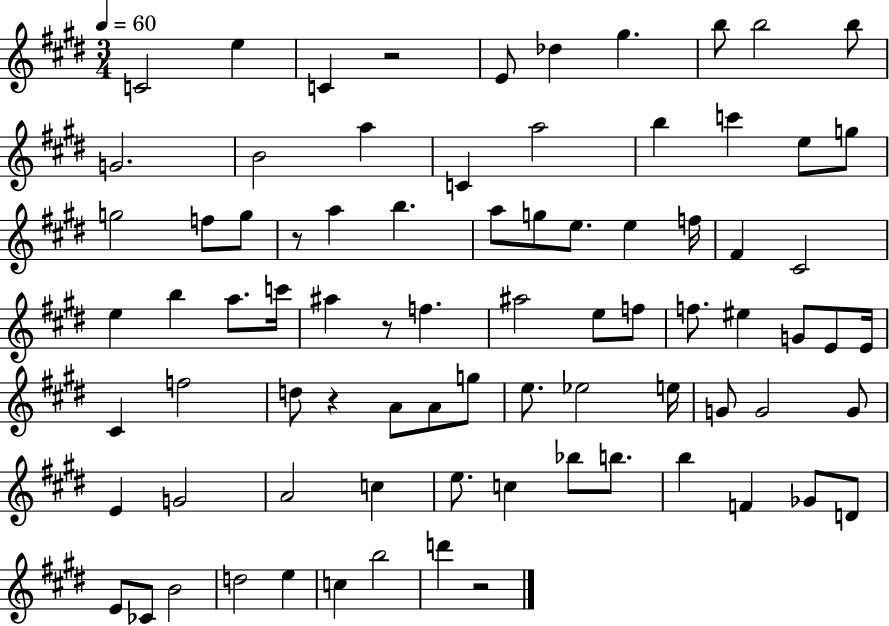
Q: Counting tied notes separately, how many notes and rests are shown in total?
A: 81